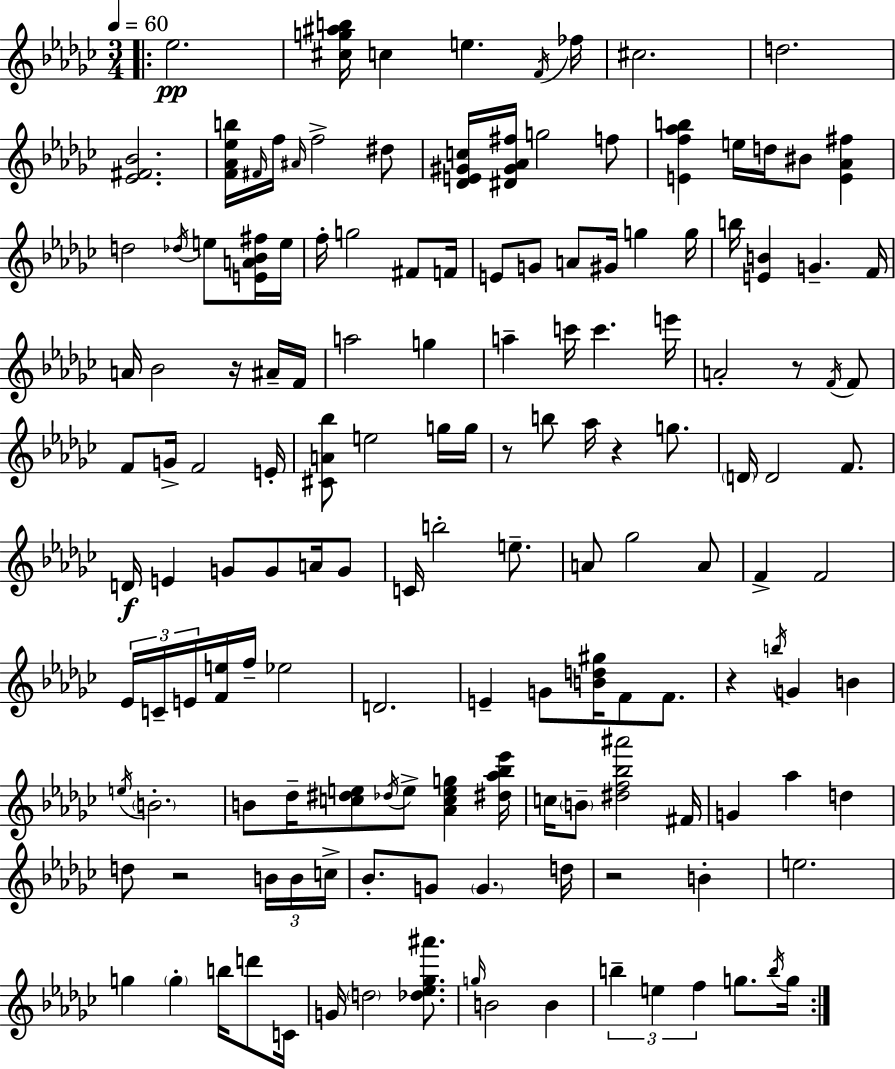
X:1
T:
M:3/4
L:1/8
Q:1/4=60
K:Ebm
|: !pp!e6 | [^c=g^a=b]/2 =c2 =e3 {/F/2} _f/2 | ^c6 | =d6 |
[E^FB]6 | [FAe=b]/2 {^F/2} =f/2 {^A/2} !accent!=f4 ^d | [D=E^G=c]/2 [^D^GA^f]/2 =g4 =f | [=Efa=b]2 =e/2 =d/2 ^B [=EA^f]2 |
=d4 {/_d/2} =e [=E=AB^f]/2 =e/2 | .f/2 =g4 ^F =F/2 | =E =G =A ^G/2 =g2 =g/2 | =b/2 [=E=B]2 !tenuto!=G3 F/2 |
=A/2 B4 z/2 !tenuto!^A/2 F/2 | =a4 =g2 | !tenuto!=a2 =c'/2 =c'3 =e'/2 | .=A4 z {/F/2} F |
F !accent!=G/2 F4 .=E/2 | [^C=Ab] =e4 =g/2 =g/2 | z =b a/2 z2 =g3/2 | =D/2 =D4 F3/2 |
!f!=D/2 =E2 =G =G =A/2 =G | =C/2 .=b4 !tenuto!=e3/2 | =A g4 =A | !accent!F2 F4 |
(3E/2 !tenuto!=C/2 =E/2 [F=e]/2 !tenuto!f/2 _e4 | =D6 | !tenuto!=E2 =G [=B=d^g]/2 F F3/2 | z2 {/=b/2} =G2 =B2 |
{/=e/2} .=B6 | =B !tenuto!d/2 [=c^d=e] {/_d/2} !accent!=e [A=c=e=g]2 [^da_b_e']/2 | =c/2 !tenuto!=B [^df_b^a']4 ^F/2 | =G2 a2 =d2 |
=d z4 (3=B/2 =B/2 !accent!=c/2 | .B3/2 =G =G3 =d/2 | z4 .=B2 | =e6 |
=g2 .=g2 =b/2 =d' =C/2 | =G/2 =d4 [_de_g^a']3/2 | {=g/2} =B4 =B2 | (3!tenuto!=b2 =e2 f2 =g3/2 {/=b/2} =g/2 :|